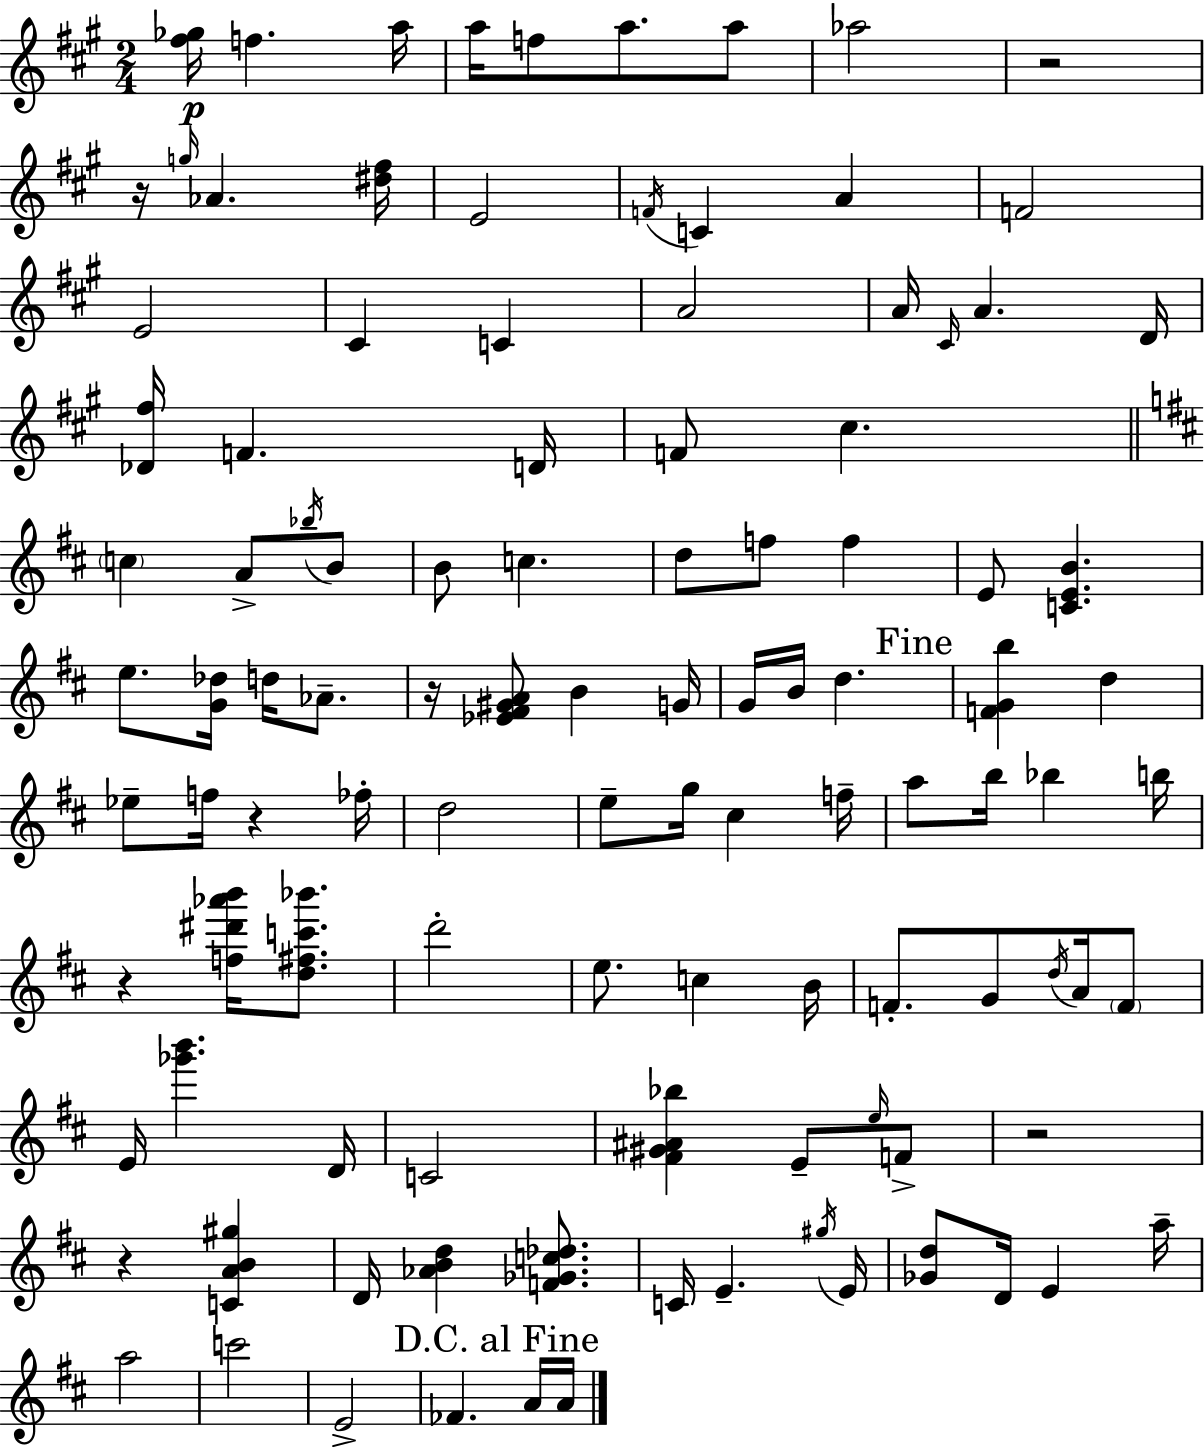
[F#5,Gb5]/s F5/q. A5/s A5/s F5/e A5/e. A5/e Ab5/h R/h R/s {G5/s} Ab4/q. [D#5,F#5]/s E4/h {F4/s} C4/q A4/q F4/h E4/h C#4/q C4/q A4/h A4/s {C#4/s} A4/q. D4/s [Db4,F#5]/s F4/q. D4/s F4/e C#5/q. C5/q A4/e {Bb5/s} B4/e B4/e C5/q. D5/e F5/e F5/q E4/e [C4,E4,B4]/q. E5/e. [G4,Db5]/s D5/s Ab4/e. R/s [Eb4,F#4,G#4,A4]/e B4/q G4/s G4/s B4/s D5/q. [F4,G4,B5]/q D5/q Eb5/e F5/s R/q Fb5/s D5/h E5/e G5/s C#5/q F5/s A5/e B5/s Bb5/q B5/s R/q [F5,D#6,Ab6,B6]/s [D5,F#5,C6,Bb6]/e. D6/h E5/e. C5/q B4/s F4/e. G4/e {D5/s} A4/s F4/e E4/s [Gb6,B6]/q. D4/s C4/h [F#4,G#4,A#4,Bb5]/q E4/e {E5/s} F4/e R/h R/q [C4,A4,B4,G#5]/q D4/s [Ab4,B4,D5]/q [F4,Gb4,C5,Db5]/e. C4/s E4/q. {G#5/s} E4/s [Gb4,D5]/e D4/s E4/q A5/s A5/h C6/h E4/h Fb4/q. A4/s A4/s